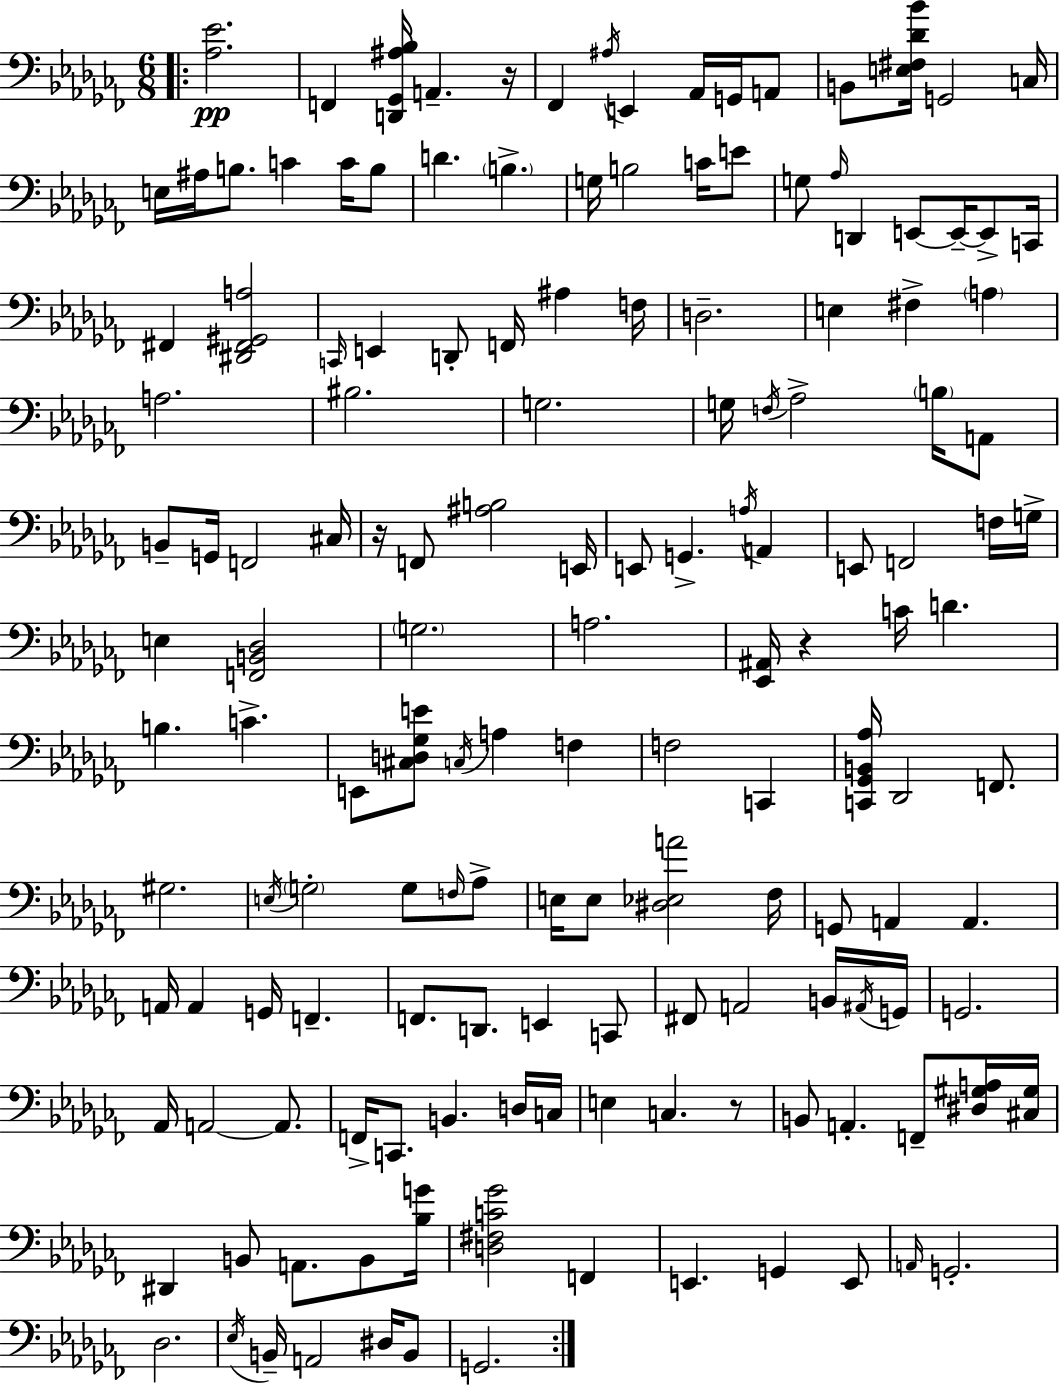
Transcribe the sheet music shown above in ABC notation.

X:1
T:
M:6/8
L:1/8
K:Abm clef=bass
|: !pp![A,E]6 | =F,,2 [=D,,G,,^A,B,]/2 !tenuto!=A,,3 z/2 | F,,2 {/^A,/2} =E,,2 _A,,/2 =G,,/2 =A,, | =B,, [=E,^F,D_B]/2 =G,,4 =C,/2 |
=E,/2 ^A,/2 =B,3/2 =C2 =C/2 =B, | =D3 !accent!=B,3 | =G,/2 =B,4 =C/2 =E | =G, {A,/2} =D,,2 =E,,- !tenuto!=E,,/2- !accent!=E,, =C,,/2 |
^F,,2 [^D,,^F,,^G,,=A,]4 | {=C,,/2} =E,,2 .=D,, =F,,/2 ^A,2 =F,/2 | !tenuto!=D,6 | =E,2 !accent!^F,2 =A,2 |
=A,6 | ^B,6 | =G,6 | =G,/2 {/=F,/2} !accent!A,4 =B,/2 =A,, |
!tenuto!=B,, =G,,/2 =F,,4 ^C,/2 | z/2 =F,, [^A,=B,]4 =E,,/2 | =E,, !accent!=G,,3 {/=A,/2} =A,,2 | =E,, =F,,4 =F,/2 !accent!=G,/2 |
=E,2 [=F,,=B,,D,]4 | =G,6 | =A,6 | [E,,^A,,]/2 z2 =C/2 =D3 |
=B,3 !accent!=C3 | =E,, [^C,=D,G,=E] {/=C,/2} =A,2 =F,2 | =F,4 =C,,2 | [=C,,G,,=B,,A,]/2 D,,4 =F,,3/2 |
^G,6 | {/=E,/2} .=G,4 =G, {=F,/2} !accent!A, | =E,/2 =E, [^D,_E,=A]4 F,/2 | =G,, =A,,2 =A,,3 |
=A,,/2 =A,,2 =G,,/2 !tenuto!=F,,3 | =F,,3/2 =D,,3/2 =E,,2 =C,, | ^F,, =A,,4 =B,,/2 {/^A,,/2} =G,,/2 | =G,,6 |
A,,/2 =A,,4- =A,,3/2 | !accent!=F,,/2 =C,,3/2 =B,,3 =D,/2 =C,/2 | =E,2 =C,3 z | =B,, .=A,,3 !tenuto!=F,, [^D,^G,=A,]/2 [^C,^G,]/2 |
^D,,2 =B,, =A,,3/2 =B,, [_B,=G]/2 | [=D,^F,=CG]4 =F,,2 | =E,,3 =G,,2 =E,, | {=A,,/2} .=G,,6 |
D,6 | {/E,/2} !tenuto!=B,,/2 =A,,4 ^D,/2 =B,, | =G,,6 :|